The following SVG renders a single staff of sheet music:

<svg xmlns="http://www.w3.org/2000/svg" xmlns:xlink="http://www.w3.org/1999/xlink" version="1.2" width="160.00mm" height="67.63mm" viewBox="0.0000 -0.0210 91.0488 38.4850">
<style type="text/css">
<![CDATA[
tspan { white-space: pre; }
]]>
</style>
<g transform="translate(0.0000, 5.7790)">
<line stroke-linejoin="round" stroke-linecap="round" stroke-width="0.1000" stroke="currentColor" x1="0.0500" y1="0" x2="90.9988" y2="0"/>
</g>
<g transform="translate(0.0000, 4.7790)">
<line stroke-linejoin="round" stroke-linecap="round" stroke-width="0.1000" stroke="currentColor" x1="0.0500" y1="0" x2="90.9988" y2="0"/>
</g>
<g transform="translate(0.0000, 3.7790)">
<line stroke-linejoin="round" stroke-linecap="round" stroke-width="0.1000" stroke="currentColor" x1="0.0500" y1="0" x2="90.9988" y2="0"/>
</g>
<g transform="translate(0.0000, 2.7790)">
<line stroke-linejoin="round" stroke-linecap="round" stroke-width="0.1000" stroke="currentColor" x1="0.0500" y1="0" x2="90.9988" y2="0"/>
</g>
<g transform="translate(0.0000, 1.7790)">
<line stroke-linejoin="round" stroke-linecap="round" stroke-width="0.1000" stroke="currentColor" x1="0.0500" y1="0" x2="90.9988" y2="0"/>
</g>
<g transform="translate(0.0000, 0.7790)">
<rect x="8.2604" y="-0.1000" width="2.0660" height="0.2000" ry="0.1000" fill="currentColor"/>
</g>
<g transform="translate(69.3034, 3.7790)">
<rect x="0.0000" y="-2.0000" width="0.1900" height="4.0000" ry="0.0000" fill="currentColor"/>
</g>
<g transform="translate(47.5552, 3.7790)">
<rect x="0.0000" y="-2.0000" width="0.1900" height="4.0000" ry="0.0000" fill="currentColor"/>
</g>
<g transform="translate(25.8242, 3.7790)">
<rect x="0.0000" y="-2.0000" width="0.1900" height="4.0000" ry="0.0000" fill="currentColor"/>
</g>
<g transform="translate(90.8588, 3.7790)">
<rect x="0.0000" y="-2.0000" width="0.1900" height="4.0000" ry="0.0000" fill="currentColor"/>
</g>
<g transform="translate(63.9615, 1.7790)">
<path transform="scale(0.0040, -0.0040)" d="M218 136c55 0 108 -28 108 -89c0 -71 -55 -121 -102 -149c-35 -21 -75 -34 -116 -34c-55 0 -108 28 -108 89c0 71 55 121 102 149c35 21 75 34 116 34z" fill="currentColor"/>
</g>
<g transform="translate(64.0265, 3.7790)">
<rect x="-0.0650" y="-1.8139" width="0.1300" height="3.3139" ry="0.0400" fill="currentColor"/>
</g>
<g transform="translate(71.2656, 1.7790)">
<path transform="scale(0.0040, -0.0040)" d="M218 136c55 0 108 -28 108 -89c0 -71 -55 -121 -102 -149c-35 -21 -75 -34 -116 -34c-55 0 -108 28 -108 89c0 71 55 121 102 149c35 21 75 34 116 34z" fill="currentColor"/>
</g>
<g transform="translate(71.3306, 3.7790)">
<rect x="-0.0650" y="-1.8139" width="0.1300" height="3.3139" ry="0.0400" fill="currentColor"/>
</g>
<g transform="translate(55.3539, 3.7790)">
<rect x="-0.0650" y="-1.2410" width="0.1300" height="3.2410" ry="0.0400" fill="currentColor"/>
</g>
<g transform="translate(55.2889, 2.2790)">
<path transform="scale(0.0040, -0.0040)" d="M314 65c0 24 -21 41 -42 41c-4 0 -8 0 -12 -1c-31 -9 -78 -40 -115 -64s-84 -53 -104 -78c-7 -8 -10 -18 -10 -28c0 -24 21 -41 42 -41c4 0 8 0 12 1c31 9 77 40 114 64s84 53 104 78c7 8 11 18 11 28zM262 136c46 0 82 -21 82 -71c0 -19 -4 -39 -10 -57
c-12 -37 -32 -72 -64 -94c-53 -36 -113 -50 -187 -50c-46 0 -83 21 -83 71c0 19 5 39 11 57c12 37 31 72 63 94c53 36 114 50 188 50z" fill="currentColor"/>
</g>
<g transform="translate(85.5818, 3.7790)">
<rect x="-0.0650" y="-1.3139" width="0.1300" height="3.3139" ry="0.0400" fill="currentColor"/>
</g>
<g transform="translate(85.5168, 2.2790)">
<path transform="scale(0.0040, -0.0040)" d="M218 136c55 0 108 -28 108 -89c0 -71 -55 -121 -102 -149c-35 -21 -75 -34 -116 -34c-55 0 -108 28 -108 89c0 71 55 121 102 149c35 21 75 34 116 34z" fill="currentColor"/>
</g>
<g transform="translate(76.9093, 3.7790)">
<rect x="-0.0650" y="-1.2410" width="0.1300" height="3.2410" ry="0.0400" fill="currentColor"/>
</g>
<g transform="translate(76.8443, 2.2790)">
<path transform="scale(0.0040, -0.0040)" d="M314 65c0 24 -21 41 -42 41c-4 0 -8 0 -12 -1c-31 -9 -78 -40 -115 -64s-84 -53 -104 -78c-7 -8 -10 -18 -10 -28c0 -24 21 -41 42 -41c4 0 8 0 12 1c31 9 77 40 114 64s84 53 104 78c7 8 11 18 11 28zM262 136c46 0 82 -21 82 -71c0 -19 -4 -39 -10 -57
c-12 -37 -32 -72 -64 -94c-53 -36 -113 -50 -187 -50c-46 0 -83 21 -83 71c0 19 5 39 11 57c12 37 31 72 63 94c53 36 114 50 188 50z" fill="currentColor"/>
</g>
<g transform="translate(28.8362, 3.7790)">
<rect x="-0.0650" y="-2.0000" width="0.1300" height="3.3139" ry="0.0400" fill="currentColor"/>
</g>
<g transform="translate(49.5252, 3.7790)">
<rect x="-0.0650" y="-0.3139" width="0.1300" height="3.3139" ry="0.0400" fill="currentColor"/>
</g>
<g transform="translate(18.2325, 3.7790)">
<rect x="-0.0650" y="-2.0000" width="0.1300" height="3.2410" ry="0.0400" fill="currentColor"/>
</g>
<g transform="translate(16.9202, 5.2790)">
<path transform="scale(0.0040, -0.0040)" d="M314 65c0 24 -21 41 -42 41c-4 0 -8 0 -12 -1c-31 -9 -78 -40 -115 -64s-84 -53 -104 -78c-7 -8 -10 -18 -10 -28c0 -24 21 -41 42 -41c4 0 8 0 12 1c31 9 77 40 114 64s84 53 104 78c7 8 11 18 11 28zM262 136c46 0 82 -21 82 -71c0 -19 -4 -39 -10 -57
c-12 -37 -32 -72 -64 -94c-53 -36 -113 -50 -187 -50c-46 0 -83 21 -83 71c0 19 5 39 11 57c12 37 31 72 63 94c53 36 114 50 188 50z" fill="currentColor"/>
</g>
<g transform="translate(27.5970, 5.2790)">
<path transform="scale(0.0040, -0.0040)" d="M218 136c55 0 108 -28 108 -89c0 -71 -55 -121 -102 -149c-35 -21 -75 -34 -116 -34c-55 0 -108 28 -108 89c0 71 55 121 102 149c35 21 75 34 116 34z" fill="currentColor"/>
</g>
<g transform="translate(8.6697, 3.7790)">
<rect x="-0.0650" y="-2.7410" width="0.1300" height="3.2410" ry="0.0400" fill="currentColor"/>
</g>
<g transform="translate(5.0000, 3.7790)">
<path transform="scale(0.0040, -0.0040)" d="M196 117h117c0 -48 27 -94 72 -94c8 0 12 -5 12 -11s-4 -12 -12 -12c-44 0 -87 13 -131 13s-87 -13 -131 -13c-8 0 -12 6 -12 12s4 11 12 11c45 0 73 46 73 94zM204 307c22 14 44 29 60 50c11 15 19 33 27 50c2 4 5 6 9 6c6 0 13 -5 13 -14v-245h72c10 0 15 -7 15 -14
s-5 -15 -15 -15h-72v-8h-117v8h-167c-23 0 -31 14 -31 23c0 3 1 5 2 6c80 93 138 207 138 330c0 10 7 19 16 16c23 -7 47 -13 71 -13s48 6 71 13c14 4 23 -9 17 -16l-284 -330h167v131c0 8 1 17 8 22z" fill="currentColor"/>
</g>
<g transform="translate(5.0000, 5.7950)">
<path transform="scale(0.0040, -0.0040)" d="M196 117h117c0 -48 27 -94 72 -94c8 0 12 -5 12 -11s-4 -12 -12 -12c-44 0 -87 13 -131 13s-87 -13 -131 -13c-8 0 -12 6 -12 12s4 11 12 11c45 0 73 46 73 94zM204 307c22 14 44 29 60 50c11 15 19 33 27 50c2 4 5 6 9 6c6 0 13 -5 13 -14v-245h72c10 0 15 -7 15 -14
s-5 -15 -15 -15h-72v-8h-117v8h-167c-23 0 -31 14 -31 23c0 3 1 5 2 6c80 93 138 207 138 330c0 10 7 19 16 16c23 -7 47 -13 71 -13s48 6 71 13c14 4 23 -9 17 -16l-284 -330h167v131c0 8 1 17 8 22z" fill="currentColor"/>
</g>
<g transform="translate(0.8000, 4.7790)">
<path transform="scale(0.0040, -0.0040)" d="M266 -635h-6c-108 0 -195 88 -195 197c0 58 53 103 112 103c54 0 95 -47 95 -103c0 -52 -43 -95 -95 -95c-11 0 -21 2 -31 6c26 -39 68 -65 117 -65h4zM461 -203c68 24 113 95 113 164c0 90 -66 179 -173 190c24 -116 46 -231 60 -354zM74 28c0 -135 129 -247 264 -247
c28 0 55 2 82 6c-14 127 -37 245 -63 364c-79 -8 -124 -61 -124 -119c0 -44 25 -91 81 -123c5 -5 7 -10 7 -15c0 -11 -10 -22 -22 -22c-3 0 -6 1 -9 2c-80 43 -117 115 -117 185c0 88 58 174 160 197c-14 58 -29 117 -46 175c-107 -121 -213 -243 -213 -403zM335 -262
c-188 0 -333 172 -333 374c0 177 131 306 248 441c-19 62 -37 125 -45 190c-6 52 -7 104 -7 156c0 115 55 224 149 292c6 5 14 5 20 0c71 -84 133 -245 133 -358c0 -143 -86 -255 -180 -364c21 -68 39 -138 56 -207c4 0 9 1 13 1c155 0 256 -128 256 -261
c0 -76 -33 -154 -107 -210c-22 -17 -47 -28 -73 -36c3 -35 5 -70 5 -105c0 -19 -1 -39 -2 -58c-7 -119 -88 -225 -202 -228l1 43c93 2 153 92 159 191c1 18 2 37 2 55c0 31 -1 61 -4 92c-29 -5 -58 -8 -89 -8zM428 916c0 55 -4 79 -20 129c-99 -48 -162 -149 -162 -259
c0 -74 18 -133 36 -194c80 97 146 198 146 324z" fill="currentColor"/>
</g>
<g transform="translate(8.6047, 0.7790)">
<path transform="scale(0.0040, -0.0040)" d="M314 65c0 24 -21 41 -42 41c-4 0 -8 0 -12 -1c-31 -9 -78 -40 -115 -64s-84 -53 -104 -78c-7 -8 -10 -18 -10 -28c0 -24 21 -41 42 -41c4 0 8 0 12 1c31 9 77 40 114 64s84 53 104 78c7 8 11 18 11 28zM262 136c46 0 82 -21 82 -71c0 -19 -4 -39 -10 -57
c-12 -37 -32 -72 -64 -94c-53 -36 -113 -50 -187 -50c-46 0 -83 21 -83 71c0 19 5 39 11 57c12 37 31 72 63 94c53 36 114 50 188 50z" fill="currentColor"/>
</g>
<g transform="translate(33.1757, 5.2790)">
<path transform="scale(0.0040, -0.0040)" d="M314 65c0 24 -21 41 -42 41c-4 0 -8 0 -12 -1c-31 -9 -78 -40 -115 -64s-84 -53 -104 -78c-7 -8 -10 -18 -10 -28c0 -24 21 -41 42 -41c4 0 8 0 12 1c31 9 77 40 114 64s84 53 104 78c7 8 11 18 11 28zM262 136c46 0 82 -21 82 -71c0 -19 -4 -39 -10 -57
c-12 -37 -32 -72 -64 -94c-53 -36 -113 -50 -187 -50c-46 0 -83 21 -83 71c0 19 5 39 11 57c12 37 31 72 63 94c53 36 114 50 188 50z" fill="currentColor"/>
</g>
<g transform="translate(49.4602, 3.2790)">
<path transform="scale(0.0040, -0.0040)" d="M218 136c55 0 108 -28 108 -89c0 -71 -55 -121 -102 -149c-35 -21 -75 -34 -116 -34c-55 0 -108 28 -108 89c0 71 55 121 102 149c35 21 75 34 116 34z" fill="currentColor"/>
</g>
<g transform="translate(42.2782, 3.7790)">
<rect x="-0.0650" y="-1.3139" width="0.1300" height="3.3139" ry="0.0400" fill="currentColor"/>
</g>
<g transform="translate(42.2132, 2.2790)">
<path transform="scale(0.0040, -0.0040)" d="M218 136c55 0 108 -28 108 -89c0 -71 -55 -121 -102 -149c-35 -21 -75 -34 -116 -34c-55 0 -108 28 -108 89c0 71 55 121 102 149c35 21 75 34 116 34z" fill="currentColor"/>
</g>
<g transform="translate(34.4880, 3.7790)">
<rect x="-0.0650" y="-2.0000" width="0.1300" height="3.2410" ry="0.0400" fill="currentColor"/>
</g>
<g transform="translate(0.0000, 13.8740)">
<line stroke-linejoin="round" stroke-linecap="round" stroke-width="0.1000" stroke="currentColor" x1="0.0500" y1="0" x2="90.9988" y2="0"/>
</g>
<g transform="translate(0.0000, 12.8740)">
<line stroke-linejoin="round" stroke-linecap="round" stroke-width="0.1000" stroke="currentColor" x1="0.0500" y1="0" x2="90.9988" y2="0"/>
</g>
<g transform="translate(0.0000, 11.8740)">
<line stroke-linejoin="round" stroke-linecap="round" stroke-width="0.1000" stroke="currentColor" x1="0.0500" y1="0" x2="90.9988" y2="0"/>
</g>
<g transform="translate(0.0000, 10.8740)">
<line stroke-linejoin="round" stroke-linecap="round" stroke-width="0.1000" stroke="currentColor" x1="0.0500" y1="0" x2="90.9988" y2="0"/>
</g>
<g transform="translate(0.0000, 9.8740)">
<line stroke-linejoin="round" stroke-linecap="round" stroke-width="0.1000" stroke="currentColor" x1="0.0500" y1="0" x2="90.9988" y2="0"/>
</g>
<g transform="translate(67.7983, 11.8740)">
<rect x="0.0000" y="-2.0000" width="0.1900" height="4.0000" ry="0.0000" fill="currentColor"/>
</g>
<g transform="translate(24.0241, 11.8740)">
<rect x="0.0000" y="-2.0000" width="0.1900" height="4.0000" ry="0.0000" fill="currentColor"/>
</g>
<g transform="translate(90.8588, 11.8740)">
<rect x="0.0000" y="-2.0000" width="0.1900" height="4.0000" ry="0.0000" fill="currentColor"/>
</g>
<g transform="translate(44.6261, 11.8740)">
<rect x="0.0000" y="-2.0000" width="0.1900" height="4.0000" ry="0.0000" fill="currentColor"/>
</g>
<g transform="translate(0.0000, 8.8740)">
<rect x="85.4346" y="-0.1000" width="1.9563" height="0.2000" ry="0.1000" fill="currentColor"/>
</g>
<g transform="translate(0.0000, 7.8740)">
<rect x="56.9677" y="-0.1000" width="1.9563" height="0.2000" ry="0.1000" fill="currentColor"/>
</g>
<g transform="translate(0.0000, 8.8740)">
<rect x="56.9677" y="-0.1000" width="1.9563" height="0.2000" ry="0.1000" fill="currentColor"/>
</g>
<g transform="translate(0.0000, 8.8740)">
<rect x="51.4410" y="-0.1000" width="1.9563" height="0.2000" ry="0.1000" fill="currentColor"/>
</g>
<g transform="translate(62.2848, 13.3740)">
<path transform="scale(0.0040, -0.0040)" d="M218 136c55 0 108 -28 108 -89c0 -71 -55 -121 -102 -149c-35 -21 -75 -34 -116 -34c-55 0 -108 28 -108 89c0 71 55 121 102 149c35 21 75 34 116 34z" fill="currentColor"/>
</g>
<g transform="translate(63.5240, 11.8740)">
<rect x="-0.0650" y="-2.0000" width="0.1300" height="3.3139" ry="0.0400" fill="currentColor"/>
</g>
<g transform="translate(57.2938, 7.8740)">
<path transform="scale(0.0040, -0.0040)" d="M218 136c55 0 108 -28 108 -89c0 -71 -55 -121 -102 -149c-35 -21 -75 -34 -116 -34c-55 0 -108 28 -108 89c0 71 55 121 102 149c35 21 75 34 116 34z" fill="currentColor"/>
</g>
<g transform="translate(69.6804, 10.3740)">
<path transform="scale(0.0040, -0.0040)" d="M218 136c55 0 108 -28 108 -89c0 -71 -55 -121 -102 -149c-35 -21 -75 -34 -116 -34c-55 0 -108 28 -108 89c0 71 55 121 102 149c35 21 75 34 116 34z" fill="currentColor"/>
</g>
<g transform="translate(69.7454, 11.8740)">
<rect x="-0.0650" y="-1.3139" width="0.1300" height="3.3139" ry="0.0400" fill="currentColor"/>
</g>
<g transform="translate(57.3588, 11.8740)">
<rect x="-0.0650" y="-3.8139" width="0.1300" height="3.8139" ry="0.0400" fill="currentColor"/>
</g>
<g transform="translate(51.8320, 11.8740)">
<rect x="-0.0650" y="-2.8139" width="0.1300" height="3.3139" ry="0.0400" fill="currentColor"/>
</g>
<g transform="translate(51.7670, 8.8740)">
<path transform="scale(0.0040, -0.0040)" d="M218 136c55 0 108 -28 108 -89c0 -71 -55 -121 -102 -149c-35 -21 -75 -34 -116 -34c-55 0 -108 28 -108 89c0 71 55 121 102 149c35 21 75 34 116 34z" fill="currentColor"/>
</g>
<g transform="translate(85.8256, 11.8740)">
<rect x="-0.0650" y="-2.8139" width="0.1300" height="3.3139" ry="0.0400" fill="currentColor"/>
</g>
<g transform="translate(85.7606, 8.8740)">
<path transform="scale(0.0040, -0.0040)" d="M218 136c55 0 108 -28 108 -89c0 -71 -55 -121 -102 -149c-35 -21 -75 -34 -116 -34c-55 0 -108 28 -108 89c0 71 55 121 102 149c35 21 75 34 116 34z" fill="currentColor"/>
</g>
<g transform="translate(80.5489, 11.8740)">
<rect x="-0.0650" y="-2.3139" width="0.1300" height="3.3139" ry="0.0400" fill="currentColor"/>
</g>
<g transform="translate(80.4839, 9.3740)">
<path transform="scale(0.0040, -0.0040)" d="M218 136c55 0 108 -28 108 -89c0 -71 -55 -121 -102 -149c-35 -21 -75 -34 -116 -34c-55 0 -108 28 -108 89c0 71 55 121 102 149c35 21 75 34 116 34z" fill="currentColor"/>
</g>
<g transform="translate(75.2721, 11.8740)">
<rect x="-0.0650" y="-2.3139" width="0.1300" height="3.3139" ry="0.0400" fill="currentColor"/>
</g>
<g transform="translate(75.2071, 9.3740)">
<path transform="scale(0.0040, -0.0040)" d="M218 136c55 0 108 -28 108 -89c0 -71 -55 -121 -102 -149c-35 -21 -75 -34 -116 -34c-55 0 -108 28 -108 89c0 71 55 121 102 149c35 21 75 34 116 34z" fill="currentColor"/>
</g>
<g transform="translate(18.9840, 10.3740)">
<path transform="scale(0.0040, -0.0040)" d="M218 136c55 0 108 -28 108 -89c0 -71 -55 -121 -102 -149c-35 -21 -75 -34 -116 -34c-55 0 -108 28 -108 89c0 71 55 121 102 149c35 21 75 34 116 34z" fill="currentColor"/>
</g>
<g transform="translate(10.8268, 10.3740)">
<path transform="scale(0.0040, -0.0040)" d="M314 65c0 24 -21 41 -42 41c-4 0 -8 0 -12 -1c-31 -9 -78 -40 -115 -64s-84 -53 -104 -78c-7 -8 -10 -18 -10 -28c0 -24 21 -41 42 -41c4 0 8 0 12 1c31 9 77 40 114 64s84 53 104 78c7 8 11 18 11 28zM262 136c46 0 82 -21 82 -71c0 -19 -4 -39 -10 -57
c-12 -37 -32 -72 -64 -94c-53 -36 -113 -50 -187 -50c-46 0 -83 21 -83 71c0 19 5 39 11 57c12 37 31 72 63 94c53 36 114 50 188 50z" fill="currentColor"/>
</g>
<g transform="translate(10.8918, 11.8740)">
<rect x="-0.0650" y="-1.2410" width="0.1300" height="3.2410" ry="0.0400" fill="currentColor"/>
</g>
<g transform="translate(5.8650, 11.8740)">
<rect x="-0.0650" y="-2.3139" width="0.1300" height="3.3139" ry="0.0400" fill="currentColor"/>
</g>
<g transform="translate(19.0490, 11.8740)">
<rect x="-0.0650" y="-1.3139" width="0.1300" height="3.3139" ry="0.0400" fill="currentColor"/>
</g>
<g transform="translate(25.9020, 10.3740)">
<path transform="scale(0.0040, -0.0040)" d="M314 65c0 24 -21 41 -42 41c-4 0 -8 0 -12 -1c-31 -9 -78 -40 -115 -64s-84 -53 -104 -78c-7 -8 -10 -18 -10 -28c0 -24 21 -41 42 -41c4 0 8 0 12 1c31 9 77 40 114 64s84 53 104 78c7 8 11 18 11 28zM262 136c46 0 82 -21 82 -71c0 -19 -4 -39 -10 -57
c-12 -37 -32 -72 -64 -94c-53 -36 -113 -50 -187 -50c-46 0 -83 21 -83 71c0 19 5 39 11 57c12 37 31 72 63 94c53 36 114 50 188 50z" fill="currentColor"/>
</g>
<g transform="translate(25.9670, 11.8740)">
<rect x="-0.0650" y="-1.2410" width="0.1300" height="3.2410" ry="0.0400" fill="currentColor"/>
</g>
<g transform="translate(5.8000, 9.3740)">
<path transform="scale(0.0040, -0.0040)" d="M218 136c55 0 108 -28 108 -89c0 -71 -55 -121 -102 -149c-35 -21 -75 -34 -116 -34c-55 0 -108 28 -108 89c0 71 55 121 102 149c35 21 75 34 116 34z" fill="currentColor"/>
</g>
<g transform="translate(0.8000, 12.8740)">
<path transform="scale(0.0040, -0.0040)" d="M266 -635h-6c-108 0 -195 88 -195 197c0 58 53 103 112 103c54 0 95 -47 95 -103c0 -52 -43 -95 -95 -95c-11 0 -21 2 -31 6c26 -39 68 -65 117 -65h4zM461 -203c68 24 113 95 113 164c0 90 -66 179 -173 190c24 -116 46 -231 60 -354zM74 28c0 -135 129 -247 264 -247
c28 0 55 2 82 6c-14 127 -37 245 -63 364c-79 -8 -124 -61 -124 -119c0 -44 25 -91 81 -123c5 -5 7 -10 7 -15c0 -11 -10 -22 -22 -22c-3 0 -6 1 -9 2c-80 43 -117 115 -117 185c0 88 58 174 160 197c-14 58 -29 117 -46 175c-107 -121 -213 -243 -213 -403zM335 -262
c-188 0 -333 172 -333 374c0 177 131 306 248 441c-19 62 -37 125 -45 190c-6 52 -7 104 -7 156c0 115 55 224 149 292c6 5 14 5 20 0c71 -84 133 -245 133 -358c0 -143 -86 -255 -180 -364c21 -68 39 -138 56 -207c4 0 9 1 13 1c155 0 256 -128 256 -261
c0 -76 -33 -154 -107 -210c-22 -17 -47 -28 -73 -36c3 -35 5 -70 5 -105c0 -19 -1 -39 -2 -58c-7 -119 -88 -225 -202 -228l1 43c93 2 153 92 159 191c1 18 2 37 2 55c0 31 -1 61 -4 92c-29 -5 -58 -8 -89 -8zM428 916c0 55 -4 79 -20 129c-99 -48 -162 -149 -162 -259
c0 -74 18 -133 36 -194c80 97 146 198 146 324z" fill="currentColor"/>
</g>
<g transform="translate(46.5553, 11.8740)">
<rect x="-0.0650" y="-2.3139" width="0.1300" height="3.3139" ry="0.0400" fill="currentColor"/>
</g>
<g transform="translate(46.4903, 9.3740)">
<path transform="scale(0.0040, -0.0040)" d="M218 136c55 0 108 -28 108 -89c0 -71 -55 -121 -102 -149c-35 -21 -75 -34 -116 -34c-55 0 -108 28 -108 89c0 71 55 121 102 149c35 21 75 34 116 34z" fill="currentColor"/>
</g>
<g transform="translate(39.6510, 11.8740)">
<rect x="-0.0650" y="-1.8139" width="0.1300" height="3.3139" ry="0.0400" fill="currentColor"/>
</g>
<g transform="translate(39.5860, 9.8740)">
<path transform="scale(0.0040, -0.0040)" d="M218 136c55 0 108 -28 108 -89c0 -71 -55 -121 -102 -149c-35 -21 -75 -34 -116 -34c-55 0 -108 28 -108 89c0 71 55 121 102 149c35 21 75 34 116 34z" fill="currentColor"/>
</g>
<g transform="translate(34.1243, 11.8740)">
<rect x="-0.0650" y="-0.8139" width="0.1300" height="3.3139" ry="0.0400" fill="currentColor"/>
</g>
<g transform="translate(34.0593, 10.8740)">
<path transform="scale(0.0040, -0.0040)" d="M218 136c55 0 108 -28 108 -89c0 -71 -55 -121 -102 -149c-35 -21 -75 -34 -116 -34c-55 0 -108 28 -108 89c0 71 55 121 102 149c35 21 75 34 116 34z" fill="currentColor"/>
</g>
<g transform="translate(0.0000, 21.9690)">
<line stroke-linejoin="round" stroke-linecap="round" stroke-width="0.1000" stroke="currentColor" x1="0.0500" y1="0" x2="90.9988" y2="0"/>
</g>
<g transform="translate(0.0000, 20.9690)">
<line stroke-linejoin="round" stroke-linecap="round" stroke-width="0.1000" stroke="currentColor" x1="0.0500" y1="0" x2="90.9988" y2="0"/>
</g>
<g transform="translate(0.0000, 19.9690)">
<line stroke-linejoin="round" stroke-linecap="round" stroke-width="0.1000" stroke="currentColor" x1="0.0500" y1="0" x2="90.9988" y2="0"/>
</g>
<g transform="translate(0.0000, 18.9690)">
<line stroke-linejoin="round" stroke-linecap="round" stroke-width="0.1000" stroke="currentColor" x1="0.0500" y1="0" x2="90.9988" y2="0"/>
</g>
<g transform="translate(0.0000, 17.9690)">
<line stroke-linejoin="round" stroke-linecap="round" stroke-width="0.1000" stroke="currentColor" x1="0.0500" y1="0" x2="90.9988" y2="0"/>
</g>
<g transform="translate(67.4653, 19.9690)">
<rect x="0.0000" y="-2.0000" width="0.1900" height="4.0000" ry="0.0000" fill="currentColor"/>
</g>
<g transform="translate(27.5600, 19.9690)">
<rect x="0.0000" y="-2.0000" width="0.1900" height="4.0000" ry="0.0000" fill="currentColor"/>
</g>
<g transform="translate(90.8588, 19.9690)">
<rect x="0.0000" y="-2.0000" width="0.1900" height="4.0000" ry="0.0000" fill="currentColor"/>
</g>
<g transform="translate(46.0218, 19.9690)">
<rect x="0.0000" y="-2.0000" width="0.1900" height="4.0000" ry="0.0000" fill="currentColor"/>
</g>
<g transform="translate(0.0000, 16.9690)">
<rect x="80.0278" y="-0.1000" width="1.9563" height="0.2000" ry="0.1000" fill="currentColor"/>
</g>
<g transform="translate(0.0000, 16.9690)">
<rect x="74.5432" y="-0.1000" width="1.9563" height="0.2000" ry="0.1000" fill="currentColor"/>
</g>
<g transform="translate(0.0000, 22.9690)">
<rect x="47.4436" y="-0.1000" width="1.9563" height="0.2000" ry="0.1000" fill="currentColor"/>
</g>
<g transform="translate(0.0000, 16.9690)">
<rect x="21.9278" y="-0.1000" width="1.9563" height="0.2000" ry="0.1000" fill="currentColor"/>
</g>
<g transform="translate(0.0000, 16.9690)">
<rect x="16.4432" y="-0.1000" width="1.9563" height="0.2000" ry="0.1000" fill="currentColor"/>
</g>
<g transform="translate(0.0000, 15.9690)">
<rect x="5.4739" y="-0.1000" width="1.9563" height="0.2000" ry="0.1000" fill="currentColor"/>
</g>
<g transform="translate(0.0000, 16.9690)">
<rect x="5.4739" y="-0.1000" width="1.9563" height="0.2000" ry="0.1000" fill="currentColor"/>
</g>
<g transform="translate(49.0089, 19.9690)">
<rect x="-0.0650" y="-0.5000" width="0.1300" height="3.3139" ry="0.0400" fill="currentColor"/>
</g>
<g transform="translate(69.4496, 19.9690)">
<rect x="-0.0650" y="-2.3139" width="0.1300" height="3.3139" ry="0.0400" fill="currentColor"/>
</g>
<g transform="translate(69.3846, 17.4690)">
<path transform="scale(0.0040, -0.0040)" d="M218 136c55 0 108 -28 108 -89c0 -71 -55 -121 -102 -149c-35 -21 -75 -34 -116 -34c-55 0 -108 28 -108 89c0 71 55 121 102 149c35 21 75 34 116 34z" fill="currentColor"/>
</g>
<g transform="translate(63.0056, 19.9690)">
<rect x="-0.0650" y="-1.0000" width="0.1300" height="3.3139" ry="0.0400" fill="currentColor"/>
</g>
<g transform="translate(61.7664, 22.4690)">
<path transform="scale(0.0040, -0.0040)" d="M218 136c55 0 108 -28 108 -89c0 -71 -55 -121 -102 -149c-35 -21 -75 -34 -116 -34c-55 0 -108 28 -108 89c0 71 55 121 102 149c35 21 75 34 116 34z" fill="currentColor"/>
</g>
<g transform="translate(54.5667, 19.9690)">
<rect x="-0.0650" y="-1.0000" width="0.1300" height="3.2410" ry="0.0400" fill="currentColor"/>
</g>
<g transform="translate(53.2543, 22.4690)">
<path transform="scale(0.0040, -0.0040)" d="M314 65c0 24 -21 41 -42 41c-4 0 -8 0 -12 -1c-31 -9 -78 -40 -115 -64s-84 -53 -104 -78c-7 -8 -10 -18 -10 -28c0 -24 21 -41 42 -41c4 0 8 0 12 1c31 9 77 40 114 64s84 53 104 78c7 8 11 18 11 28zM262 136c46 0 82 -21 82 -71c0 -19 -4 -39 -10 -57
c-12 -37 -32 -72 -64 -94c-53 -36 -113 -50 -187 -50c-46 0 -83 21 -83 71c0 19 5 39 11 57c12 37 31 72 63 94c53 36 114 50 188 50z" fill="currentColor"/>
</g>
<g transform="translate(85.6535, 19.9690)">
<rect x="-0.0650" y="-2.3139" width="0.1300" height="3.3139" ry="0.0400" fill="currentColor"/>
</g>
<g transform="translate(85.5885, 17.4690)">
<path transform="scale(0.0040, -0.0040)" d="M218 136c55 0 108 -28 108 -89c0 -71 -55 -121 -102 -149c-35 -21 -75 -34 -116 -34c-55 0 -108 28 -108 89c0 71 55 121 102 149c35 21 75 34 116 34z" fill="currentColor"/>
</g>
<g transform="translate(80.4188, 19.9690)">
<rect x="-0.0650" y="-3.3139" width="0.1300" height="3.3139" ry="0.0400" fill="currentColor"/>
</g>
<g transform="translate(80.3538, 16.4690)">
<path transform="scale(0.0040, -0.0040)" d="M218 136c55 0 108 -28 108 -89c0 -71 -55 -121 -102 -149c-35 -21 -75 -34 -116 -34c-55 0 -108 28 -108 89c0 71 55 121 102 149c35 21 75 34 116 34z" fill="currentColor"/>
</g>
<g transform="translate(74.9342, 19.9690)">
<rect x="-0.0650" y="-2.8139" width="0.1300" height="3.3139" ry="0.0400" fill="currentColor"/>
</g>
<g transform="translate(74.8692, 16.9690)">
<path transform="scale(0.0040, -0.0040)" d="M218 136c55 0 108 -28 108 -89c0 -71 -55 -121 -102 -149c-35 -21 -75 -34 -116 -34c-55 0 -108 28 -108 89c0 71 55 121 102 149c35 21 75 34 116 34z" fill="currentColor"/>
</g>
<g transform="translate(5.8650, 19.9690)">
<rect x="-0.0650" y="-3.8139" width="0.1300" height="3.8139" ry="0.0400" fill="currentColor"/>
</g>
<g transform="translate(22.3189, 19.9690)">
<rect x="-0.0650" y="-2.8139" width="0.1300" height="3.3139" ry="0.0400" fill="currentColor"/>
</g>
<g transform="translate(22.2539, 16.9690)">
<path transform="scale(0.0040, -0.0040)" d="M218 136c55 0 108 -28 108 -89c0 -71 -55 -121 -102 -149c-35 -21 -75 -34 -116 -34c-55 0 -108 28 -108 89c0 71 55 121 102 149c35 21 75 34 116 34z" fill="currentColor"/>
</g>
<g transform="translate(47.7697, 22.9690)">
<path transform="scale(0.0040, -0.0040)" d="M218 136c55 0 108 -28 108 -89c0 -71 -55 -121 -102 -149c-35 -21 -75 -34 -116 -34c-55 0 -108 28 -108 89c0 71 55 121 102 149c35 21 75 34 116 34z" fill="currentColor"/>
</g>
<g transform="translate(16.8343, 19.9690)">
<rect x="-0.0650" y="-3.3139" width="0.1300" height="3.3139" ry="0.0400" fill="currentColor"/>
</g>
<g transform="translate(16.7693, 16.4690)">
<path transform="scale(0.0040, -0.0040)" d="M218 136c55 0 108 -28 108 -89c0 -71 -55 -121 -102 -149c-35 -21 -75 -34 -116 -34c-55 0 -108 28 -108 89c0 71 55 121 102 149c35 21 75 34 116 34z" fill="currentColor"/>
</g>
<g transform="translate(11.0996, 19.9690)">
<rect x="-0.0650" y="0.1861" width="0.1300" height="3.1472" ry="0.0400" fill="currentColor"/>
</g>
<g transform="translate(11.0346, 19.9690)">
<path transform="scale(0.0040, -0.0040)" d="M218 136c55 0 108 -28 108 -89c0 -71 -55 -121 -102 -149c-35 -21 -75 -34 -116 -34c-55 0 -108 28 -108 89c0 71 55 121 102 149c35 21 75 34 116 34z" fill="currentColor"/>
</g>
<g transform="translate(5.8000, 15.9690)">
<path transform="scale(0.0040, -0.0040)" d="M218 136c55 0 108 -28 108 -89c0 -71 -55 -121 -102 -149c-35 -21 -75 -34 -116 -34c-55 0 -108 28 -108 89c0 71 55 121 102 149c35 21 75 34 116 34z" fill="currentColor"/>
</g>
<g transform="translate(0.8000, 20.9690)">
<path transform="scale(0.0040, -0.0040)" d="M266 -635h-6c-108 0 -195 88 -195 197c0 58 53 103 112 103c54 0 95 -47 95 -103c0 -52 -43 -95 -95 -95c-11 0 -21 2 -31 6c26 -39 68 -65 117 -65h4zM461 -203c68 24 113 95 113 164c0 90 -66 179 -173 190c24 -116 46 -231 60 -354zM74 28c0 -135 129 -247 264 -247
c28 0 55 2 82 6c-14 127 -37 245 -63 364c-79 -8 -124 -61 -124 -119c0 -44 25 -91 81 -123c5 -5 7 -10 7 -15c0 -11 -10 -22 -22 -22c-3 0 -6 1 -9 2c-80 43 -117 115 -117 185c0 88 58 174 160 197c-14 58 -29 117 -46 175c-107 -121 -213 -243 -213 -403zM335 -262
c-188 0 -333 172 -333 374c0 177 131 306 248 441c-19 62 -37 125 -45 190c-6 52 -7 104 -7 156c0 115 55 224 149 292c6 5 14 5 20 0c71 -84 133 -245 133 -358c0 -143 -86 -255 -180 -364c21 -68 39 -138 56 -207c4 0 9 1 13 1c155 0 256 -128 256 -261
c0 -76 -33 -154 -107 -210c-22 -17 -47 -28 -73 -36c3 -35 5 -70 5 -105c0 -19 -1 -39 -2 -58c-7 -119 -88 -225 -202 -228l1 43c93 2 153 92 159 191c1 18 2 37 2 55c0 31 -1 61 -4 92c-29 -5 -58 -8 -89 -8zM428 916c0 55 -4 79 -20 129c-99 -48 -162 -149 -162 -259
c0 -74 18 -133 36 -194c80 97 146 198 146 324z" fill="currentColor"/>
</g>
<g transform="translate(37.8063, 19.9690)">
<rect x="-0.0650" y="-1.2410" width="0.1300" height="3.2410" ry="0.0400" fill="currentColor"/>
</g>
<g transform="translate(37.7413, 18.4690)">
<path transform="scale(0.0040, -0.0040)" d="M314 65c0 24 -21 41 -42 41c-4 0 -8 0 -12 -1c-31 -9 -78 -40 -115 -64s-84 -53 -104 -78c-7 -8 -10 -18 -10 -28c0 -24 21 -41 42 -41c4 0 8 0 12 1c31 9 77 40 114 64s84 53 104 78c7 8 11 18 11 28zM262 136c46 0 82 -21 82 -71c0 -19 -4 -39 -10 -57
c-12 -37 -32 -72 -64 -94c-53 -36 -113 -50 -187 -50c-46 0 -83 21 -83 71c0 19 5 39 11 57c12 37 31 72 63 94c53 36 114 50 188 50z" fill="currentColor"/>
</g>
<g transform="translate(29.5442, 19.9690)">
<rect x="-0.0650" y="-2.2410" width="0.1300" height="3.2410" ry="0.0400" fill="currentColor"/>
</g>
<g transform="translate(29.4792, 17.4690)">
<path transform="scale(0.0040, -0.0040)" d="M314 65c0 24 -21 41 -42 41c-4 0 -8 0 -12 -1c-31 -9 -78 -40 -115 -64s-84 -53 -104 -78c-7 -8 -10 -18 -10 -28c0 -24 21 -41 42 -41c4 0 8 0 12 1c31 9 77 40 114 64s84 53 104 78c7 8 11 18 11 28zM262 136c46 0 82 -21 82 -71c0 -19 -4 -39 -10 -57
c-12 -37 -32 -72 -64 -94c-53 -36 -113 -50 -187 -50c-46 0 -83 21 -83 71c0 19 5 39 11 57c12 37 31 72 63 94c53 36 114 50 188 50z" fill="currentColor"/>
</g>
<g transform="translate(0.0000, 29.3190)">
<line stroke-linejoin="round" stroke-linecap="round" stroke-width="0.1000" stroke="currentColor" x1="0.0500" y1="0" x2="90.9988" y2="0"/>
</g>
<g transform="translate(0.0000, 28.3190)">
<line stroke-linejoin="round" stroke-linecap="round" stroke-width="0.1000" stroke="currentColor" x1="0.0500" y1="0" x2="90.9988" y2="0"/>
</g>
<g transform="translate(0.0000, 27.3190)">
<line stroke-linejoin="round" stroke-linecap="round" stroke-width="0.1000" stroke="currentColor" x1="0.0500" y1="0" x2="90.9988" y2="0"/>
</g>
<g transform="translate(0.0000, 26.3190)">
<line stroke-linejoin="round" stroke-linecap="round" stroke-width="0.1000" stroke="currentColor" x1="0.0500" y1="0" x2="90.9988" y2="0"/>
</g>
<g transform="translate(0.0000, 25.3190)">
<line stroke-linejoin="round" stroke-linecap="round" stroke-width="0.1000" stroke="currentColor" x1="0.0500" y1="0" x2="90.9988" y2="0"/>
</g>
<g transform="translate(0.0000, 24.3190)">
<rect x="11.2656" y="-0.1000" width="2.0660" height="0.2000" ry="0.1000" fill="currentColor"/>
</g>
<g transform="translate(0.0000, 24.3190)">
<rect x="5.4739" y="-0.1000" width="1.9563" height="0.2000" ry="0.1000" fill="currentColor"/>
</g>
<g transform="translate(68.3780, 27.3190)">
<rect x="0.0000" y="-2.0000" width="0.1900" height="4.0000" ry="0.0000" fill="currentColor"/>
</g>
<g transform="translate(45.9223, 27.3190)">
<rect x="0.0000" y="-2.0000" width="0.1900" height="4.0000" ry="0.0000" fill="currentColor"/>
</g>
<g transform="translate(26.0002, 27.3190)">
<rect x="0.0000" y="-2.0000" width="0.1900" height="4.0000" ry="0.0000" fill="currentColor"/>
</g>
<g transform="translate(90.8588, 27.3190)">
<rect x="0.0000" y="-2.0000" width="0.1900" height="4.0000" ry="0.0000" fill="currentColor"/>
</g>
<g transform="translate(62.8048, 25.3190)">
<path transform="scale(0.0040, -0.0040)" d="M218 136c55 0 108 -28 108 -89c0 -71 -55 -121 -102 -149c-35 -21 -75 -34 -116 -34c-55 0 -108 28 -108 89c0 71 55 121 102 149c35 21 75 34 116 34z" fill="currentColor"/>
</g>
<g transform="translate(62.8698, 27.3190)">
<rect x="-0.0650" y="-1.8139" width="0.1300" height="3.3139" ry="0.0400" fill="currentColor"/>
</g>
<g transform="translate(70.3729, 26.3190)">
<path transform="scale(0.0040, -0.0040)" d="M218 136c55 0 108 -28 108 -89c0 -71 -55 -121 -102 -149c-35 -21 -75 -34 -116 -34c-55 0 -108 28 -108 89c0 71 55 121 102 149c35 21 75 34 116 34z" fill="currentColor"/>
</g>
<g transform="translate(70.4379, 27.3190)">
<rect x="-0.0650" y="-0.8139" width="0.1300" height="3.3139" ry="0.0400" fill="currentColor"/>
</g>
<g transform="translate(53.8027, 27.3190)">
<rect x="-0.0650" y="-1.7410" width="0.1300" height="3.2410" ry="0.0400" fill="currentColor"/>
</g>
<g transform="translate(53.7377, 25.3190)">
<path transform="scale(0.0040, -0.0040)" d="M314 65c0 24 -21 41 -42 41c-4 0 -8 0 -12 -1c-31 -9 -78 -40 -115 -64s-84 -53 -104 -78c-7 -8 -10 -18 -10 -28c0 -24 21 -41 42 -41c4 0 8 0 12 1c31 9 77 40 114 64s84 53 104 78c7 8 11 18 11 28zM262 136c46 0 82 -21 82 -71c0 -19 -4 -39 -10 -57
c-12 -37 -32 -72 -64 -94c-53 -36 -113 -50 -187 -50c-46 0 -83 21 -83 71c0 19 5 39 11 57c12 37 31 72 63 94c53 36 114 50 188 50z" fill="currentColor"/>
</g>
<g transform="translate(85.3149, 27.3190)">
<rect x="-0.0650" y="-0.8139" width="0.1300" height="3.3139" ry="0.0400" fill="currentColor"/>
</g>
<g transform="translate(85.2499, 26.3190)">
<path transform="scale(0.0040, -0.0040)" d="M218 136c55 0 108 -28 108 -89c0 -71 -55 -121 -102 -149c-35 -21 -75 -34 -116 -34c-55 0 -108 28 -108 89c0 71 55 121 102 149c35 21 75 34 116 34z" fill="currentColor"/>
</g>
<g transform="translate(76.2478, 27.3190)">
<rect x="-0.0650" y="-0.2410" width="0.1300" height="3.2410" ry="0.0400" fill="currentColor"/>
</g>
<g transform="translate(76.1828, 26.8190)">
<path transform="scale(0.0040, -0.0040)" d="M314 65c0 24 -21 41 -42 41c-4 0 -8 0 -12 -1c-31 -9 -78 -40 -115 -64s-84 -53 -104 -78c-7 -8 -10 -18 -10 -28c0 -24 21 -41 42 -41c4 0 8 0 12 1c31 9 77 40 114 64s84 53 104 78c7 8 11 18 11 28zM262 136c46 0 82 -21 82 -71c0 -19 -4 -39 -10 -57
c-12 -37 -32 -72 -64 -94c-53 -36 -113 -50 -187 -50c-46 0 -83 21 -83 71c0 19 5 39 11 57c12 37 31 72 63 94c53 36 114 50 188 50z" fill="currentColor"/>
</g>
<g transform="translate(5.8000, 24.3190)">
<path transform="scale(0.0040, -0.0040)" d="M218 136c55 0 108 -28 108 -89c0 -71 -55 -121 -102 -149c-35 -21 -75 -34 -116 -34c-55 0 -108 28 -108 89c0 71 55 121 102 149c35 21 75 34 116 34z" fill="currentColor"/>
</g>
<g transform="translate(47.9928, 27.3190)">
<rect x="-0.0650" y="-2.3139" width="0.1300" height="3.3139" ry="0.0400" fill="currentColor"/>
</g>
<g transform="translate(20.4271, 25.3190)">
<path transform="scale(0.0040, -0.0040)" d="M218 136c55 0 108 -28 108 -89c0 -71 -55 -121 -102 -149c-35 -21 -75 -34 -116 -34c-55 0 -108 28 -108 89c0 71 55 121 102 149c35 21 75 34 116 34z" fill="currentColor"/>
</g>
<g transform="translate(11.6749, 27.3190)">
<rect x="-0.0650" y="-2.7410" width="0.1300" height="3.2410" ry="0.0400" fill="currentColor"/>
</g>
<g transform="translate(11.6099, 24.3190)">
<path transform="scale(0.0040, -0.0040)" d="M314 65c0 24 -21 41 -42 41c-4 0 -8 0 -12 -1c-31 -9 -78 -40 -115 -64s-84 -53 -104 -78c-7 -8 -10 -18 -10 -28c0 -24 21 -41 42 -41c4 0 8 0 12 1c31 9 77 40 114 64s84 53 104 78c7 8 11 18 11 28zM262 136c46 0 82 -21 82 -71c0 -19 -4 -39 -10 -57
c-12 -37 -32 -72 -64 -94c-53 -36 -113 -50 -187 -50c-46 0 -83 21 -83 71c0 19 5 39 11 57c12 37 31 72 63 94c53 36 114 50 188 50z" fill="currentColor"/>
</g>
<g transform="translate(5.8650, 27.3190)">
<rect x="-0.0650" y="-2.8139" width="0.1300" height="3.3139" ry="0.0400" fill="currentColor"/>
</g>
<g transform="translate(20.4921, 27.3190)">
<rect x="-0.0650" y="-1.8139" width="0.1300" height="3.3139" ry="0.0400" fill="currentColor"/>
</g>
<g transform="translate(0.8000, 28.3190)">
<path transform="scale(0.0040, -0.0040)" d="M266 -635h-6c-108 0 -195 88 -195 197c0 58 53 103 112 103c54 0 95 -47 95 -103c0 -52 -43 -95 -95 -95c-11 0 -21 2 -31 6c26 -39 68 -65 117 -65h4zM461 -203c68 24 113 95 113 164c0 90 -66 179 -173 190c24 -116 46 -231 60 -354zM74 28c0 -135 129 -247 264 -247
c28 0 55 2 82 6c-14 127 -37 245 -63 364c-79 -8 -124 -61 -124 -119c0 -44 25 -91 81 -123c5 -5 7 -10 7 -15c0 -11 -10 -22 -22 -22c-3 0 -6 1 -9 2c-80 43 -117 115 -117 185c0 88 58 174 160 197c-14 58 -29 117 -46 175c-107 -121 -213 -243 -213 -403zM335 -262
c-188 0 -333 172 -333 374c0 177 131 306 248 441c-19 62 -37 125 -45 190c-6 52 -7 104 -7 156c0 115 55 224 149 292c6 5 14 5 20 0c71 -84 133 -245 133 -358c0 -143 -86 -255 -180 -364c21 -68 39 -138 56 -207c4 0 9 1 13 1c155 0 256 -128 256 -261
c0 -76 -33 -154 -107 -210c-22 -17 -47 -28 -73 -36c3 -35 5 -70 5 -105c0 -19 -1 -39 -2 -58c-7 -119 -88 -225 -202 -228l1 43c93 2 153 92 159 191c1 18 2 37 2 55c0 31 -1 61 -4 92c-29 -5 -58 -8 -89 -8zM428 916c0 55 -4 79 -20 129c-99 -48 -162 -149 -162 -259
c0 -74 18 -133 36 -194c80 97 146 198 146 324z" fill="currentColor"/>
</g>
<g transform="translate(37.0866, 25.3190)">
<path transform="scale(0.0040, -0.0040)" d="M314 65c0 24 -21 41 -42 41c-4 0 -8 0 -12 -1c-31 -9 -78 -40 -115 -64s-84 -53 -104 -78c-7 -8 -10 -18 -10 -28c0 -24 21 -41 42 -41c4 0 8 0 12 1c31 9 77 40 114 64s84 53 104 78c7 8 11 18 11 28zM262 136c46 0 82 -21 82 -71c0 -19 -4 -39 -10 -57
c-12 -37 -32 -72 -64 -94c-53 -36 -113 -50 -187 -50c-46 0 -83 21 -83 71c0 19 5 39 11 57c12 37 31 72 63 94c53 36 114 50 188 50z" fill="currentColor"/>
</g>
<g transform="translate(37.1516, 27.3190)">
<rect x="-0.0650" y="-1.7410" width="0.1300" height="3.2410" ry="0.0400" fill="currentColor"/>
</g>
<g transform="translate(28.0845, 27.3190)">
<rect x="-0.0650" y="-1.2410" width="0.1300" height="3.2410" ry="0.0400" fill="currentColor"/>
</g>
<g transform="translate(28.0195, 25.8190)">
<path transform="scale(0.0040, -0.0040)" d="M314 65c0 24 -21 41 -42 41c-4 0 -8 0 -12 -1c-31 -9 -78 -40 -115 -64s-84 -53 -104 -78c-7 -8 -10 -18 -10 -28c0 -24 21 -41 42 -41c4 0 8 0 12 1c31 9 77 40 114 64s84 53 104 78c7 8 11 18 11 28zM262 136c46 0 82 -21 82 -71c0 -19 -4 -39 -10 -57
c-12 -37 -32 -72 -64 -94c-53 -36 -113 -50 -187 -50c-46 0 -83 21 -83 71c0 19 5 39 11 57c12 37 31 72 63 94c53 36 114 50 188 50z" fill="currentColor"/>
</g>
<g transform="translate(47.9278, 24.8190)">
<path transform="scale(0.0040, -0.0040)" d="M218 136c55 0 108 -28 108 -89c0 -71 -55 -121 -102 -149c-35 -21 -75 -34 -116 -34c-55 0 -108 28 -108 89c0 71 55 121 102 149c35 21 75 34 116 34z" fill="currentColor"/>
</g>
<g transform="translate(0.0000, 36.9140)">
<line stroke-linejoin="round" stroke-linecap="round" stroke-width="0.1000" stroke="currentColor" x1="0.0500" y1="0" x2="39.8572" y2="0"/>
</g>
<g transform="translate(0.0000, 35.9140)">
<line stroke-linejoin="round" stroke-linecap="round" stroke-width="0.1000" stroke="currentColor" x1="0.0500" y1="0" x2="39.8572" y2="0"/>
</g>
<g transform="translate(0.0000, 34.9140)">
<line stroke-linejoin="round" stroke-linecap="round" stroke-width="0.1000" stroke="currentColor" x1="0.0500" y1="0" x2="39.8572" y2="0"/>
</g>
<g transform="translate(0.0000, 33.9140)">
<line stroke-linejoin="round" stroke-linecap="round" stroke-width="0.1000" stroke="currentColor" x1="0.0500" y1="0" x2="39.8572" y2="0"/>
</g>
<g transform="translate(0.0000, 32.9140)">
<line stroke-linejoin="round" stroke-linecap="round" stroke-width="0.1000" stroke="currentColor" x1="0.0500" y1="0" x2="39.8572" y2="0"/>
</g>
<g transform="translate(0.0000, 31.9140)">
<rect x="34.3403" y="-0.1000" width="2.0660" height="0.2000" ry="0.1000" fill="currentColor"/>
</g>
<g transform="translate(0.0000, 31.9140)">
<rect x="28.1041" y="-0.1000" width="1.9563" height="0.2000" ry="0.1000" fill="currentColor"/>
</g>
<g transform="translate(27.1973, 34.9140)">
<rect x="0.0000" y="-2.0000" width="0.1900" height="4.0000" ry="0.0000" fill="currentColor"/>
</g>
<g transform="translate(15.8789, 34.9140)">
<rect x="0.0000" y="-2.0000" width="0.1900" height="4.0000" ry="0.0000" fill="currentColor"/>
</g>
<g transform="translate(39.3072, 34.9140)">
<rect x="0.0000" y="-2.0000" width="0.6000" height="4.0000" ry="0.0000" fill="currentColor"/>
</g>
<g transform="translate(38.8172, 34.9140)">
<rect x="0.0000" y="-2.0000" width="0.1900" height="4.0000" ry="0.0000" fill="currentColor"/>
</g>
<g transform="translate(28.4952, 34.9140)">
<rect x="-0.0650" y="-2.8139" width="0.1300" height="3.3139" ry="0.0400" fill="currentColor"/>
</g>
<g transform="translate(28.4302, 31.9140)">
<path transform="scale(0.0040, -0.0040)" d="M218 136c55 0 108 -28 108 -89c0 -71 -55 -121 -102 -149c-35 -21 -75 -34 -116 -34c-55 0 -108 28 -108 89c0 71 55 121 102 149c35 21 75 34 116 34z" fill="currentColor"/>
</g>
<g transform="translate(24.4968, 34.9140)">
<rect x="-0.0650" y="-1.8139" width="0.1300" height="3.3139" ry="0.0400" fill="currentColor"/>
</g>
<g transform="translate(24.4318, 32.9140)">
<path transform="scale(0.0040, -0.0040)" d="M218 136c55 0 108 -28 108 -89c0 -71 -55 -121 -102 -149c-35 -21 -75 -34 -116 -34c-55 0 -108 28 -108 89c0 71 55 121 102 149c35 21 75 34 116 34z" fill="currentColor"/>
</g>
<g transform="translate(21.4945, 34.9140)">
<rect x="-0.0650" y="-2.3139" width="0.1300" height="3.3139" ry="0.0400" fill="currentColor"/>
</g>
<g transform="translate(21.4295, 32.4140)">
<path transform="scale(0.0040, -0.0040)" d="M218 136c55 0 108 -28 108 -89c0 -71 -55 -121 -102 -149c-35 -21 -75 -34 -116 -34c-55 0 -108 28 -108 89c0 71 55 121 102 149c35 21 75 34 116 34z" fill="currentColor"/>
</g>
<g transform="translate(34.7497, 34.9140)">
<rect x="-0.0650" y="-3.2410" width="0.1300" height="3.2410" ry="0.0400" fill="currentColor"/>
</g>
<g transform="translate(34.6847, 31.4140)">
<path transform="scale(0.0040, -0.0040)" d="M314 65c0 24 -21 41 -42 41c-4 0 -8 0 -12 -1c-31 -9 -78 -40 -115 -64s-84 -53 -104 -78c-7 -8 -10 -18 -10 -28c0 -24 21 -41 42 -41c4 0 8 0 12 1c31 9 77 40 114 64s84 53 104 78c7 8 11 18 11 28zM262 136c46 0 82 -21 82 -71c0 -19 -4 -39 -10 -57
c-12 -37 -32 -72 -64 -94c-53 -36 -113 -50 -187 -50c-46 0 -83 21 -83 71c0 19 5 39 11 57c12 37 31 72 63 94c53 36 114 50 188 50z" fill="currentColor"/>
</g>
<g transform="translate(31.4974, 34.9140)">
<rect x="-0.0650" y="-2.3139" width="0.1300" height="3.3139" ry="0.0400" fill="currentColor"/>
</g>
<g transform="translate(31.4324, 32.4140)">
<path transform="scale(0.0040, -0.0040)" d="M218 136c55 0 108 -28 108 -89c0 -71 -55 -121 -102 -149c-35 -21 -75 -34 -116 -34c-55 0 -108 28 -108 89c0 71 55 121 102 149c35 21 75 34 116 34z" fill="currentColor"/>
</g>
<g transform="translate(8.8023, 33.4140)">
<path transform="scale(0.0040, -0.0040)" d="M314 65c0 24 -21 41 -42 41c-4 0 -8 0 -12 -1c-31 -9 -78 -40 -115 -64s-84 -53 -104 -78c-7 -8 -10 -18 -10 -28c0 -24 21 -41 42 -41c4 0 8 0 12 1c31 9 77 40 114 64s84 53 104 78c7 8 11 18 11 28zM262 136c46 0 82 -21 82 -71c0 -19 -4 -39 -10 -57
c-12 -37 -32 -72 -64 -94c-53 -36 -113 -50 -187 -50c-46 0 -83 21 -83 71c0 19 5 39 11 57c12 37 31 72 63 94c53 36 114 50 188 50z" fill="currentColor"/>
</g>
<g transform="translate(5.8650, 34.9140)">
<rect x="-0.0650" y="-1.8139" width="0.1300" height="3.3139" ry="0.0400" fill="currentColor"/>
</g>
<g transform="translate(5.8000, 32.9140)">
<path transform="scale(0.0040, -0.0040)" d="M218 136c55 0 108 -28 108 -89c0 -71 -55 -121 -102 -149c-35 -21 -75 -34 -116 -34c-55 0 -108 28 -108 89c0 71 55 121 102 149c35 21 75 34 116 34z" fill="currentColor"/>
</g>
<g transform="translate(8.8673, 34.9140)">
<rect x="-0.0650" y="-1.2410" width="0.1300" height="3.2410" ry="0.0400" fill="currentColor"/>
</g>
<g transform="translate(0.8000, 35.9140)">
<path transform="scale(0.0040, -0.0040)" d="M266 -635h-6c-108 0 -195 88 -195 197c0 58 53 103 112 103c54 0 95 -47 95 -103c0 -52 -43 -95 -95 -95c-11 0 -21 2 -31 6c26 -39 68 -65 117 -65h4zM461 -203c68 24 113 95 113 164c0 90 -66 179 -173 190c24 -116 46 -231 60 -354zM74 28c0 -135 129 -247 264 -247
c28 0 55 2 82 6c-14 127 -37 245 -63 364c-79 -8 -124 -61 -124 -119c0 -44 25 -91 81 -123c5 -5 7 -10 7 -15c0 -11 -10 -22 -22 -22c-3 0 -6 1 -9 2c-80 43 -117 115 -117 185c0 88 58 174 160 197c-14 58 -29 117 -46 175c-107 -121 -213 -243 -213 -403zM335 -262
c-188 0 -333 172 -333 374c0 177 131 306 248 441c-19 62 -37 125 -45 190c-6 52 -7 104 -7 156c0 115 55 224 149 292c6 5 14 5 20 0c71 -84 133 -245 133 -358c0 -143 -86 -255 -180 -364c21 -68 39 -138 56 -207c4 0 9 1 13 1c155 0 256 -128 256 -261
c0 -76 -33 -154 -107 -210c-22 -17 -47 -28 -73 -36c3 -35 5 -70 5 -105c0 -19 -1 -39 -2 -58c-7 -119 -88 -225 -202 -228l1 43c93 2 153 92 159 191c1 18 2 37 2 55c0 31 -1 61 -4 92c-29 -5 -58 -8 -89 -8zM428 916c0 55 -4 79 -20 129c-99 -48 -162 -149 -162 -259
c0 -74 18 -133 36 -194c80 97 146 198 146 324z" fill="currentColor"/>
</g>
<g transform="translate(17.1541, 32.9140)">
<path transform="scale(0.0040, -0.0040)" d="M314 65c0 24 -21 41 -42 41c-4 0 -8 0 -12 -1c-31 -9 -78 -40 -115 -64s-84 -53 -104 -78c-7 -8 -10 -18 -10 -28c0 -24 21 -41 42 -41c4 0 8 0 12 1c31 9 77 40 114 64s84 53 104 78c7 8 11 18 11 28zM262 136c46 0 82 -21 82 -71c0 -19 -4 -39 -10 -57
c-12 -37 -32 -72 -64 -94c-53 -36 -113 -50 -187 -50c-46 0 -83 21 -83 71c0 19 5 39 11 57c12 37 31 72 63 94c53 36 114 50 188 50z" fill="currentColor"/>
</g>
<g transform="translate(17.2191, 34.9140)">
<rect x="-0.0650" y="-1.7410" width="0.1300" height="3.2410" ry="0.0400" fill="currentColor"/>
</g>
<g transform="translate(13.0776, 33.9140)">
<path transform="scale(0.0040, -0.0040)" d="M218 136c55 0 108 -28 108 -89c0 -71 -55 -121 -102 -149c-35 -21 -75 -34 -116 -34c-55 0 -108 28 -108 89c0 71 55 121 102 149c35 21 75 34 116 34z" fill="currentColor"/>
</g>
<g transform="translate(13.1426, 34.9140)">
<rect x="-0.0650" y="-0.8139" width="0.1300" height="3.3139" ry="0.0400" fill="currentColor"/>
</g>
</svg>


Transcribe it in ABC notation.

X:1
T:
M:4/4
L:1/8
K:C
a4 F4 | F2 F4 e2 | c2 e4 f2 | f2 e4 e2 |
g2 e4 e2 | e4 d2 f2 | g2 a2 c'2 F2 | e2 g2 g2 a2 |
c'2 B2 b2 a2 | g4 e4 | C2 D4 D2 | g2 a2 b2 g2 |
a2 a4 f2 | e4 f4 | g2 f4 f2 | d2 c4 d2 |
f2 e4 d2 | f4 g2 f2 | a2 g2 b4 |]